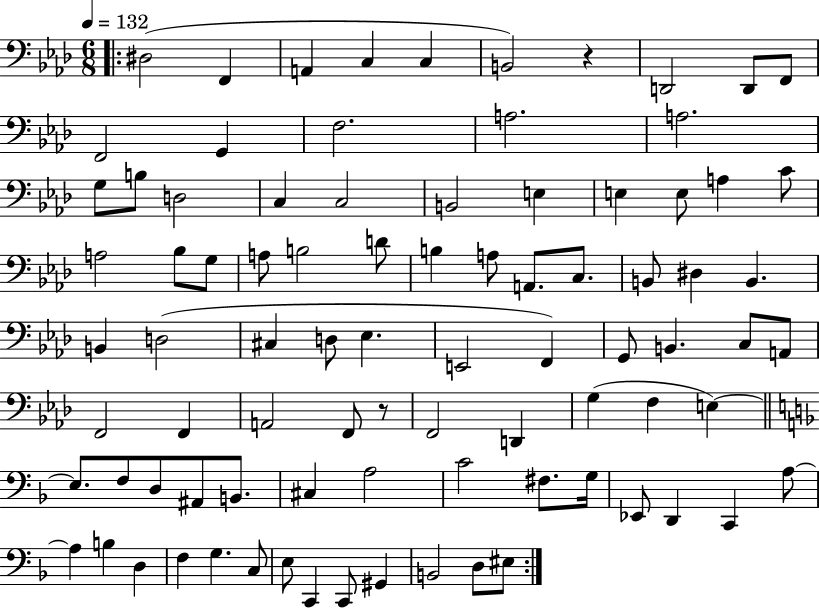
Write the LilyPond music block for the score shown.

{
  \clef bass
  \numericTimeSignature
  \time 6/8
  \key aes \major
  \tempo 4 = 132
  \repeat volta 2 { \bar ".|:" dis2( f,4 | a,4 c4 c4 | b,2) r4 | d,2 d,8 f,8 | \break f,2 g,4 | f2. | a2. | a2. | \break g8 b8 d2 | c4 c2 | b,2 e4 | e4 e8 a4 c'8 | \break a2 bes8 g8 | a8 b2 d'8 | b4 a8 a,8. c8. | b,8 dis4 b,4. | \break b,4 d2( | cis4 d8 ees4. | e,2 f,4) | g,8 b,4. c8 a,8 | \break f,2 f,4 | a,2 f,8 r8 | f,2 d,4 | g4( f4 e4~) | \break \bar "||" \break \key f \major e8. f8 d8 ais,8 b,8. | cis4 a2 | c'2 fis8. g16 | ees,8 d,4 c,4 a8~ | \break a4 b4 d4 | f4 g4. c8 | e8 c,4 c,8 gis,4 | b,2 d8 eis8 | \break }
}